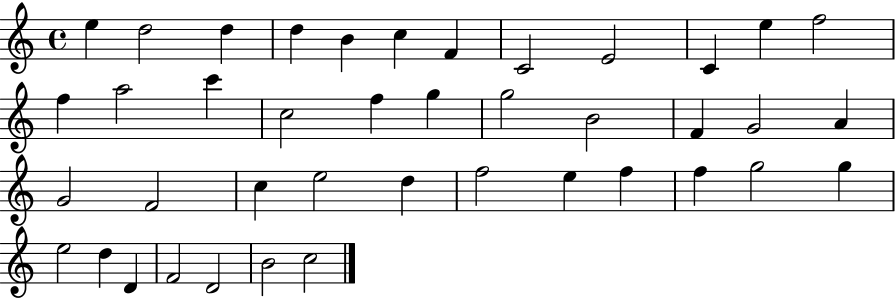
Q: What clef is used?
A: treble